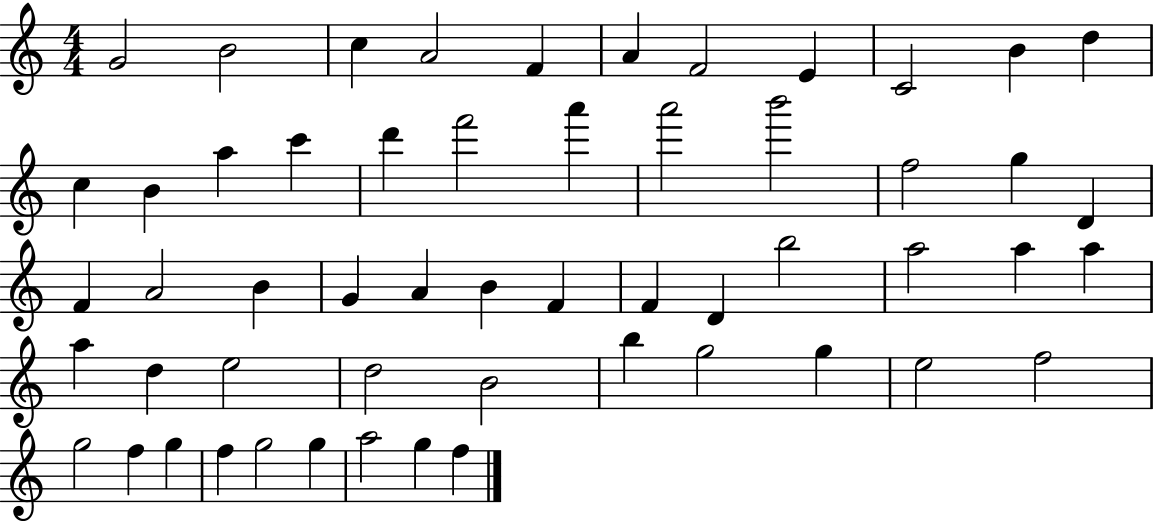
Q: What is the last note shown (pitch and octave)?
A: F5